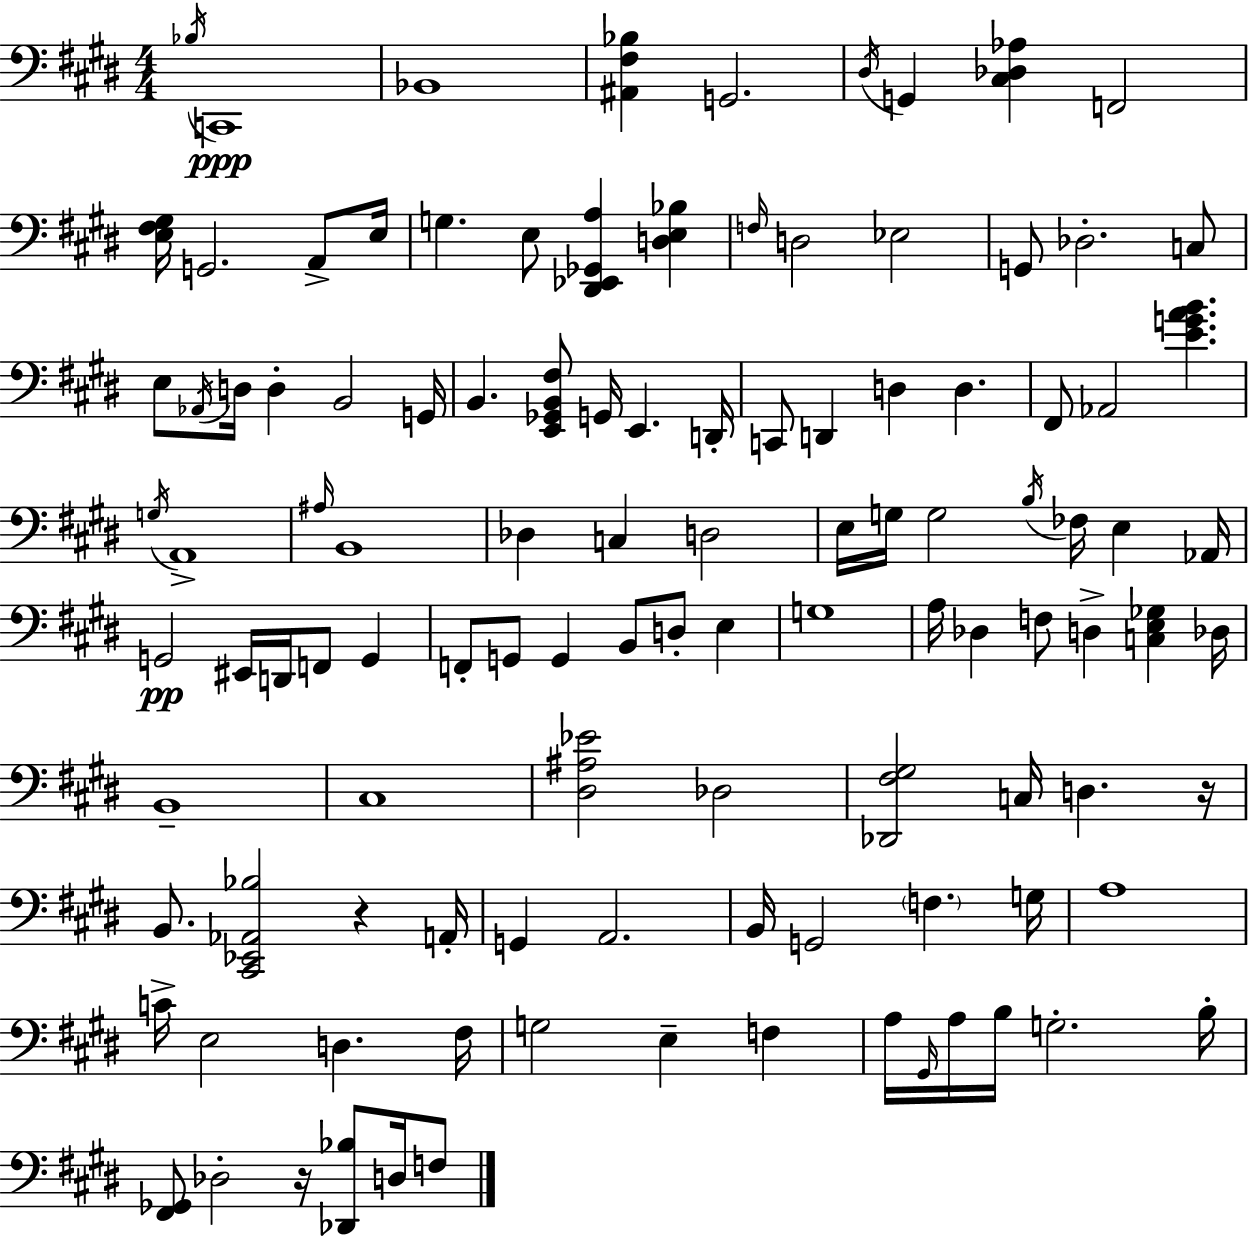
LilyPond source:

{
  \clef bass
  \numericTimeSignature
  \time 4/4
  \key e \major
  \acciaccatura { bes16 }\ppp c,1 | bes,1 | <ais, fis bes>4 g,2. | \acciaccatura { dis16 } g,4 <cis des aes>4 f,2 | \break <e fis gis>16 g,2. a,8-> e16 | g4. e8 <dis, ees, ges, a>4 <d e bes>4 | \grace { f16 } d2 ees2 | g,8 des2.-. c8 | \break e8 \acciaccatura { aes,16 } d16 d4-. b,2 g,16 | b,4. <e, ges, b, fis>8 g,16 e,4. d,16-. | c,8 d,4 d4 d4. | fis,8 aes,2 <e' g' a' b'>4. | \break \acciaccatura { g16 } a,1-> | \grace { ais16 } b,1 | des4 c4 d2 | e16 g16 g2 \acciaccatura { b16 } fes16 e4 aes,16 | \break g,2\pp eis,16 d,16 f,8 g,4 | f,8-. g,8 g,4 b,8 d8-. e4 | g1 | a16 des4 f8 d4-> <c e ges>4 des16 | \break b,1-- | cis1 | <dis ais ees'>2 des2 | <des, fis gis>2 c16 d4. r16 | \break b,8. <cis, ees, aes, bes>2 r4 a,16-. | g,4 a,2. | b,16 g,2 \parenthesize f4. g16 | a1 | \break c'16-> e2 d4. fis16 | g2 e4-- f4 | a16 \grace { gis,16 } a16 b16 g2.-. b16-. | <fis, ges,>8 des2-. r16 <des, bes>8 d16 f8 | \break \bar "|."
}